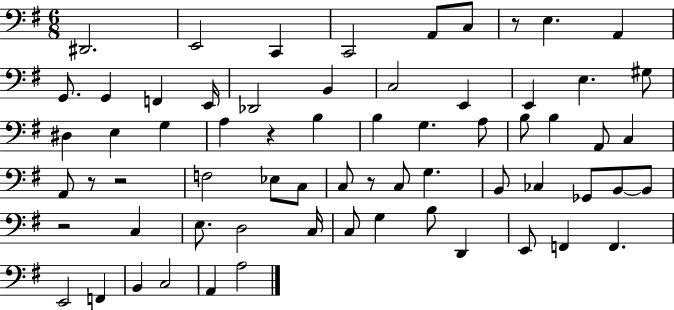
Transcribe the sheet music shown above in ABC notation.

X:1
T:
M:6/8
L:1/8
K:G clef=bass
^D,,6 | E,,4 C,,2 | C,,4 A,, C, | z E,3 A,,2 |
G,,3/2 G,,2 =F,,2 E,,/2 | _D,,4 B,,2 | C,4 E,,2 | E,,2 E,3 ^G, |
^D,2 E,2 G,2 | A,2 z2 B,2 | B,2 G,3 A, | B, B,2 A,, C,2 |
A,, z z4 | =F,4 _E, C, | C, z C, G,3 | B,, _C,2 _G,, B,,- B,, |
z4 C,2 | E,3/2 D,4 C,/2 | C, G,2 B, D,,2 | E,, =F,,2 =F,,3 |
E,,4 =F,,2 | B,,2 C,4 | A,,2 A,4 |]